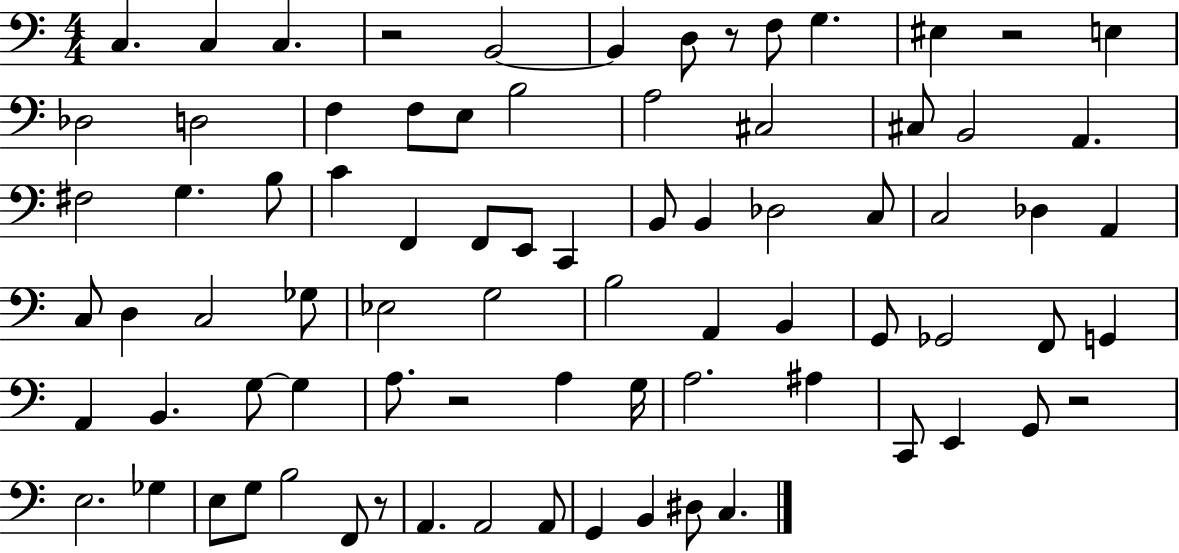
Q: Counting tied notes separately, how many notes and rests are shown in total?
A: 80